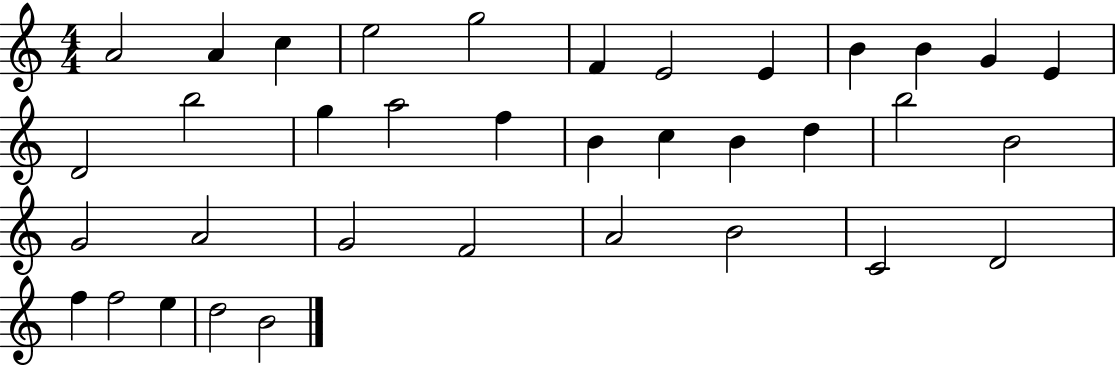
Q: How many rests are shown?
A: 0